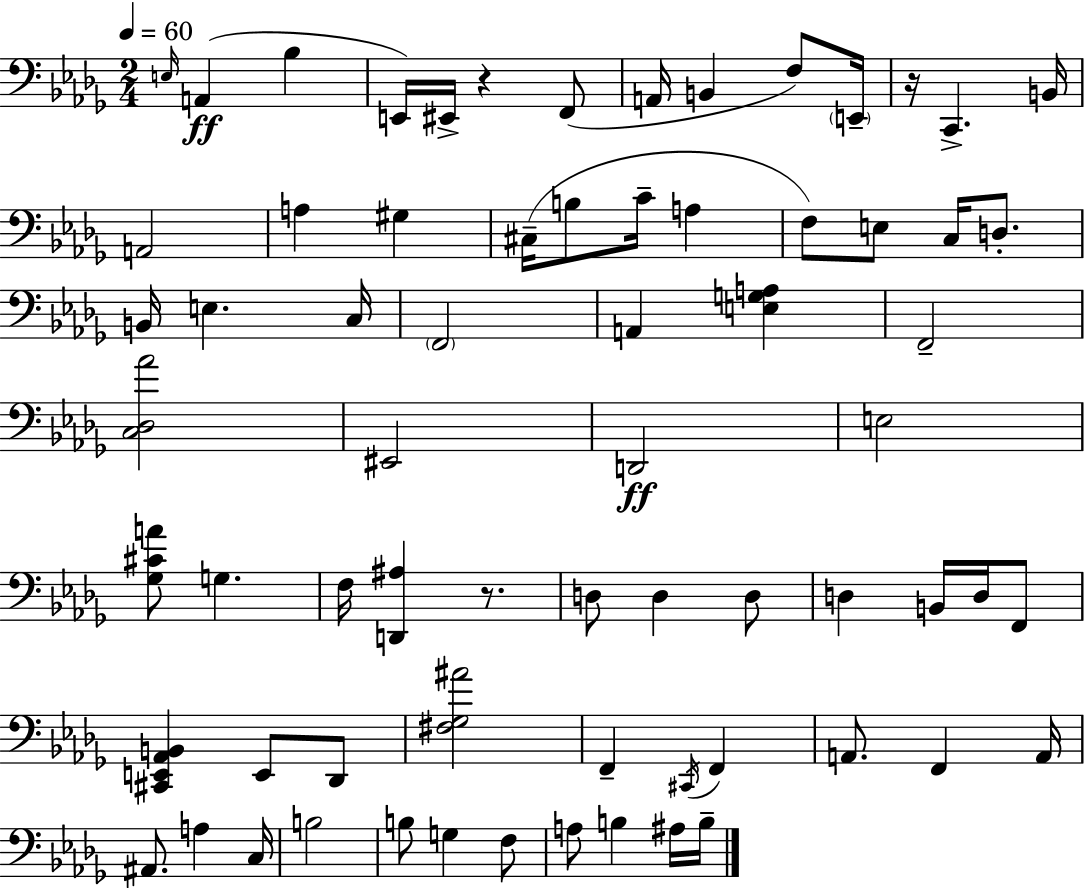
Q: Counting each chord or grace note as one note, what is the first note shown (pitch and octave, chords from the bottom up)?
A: E3